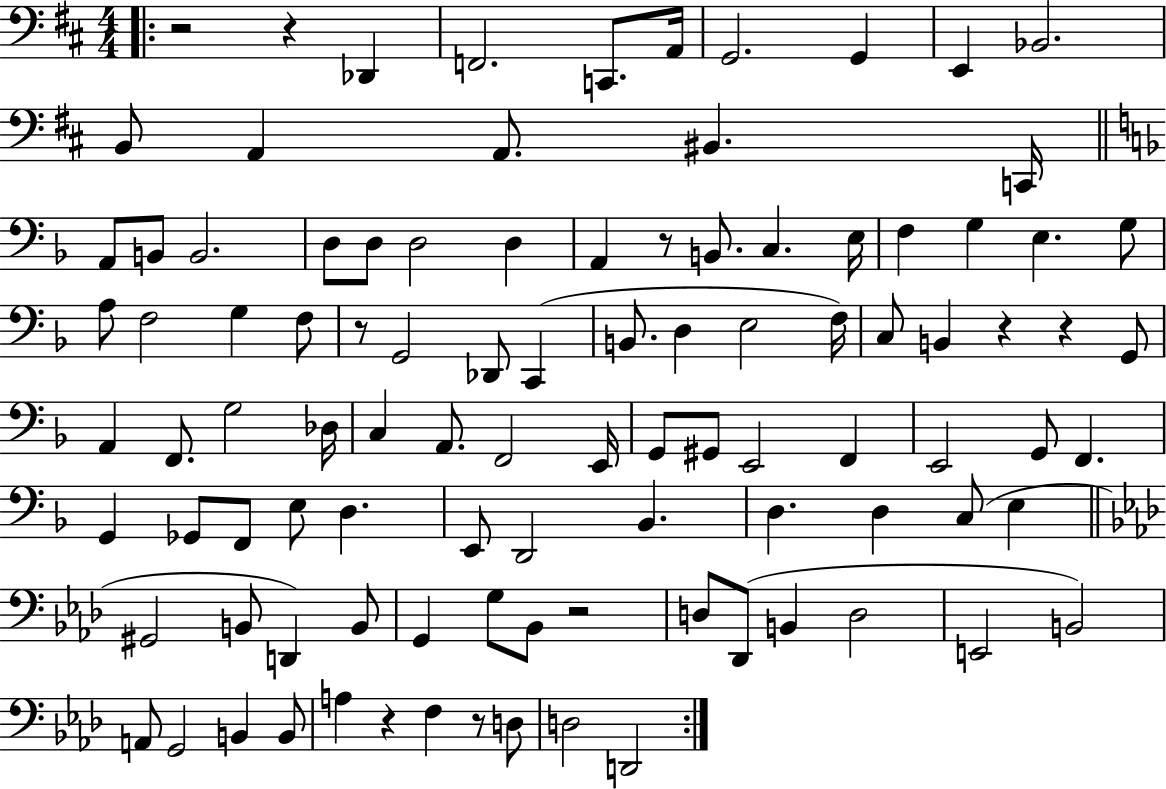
R/h R/q Db2/q F2/h. C2/e. A2/s G2/h. G2/q E2/q Bb2/h. B2/e A2/q A2/e. B#2/q. C2/s A2/e B2/e B2/h. D3/e D3/e D3/h D3/q A2/q R/e B2/e. C3/q. E3/s F3/q G3/q E3/q. G3/e A3/e F3/h G3/q F3/e R/e G2/h Db2/e C2/q B2/e. D3/q E3/h F3/s C3/e B2/q R/q R/q G2/e A2/q F2/e. G3/h Db3/s C3/q A2/e. F2/h E2/s G2/e G#2/e E2/h F2/q E2/h G2/e F2/q. G2/q Gb2/e F2/e E3/e D3/q. E2/e D2/h Bb2/q. D3/q. D3/q C3/e E3/q G#2/h B2/e D2/q B2/e G2/q G3/e Bb2/e R/h D3/e Db2/e B2/q D3/h E2/h B2/h A2/e G2/h B2/q B2/e A3/q R/q F3/q R/e D3/e D3/h D2/h